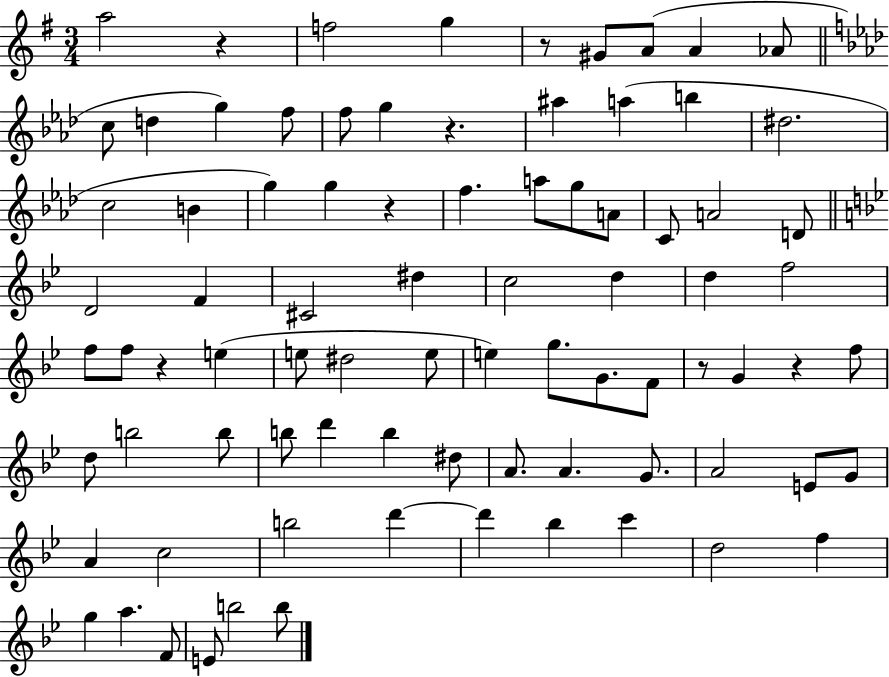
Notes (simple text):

A5/h R/q F5/h G5/q R/e G#4/e A4/e A4/q Ab4/e C5/e D5/q G5/q F5/e F5/e G5/q R/q. A#5/q A5/q B5/q D#5/h. C5/h B4/q G5/q G5/q R/q F5/q. A5/e G5/e A4/e C4/e A4/h D4/e D4/h F4/q C#4/h D#5/q C5/h D5/q D5/q F5/h F5/e F5/e R/q E5/q E5/e D#5/h E5/e E5/q G5/e. G4/e. F4/e R/e G4/q R/q F5/e D5/e B5/h B5/e B5/e D6/q B5/q D#5/e A4/e. A4/q. G4/e. A4/h E4/e G4/e A4/q C5/h B5/h D6/q D6/q Bb5/q C6/q D5/h F5/q G5/q A5/q. F4/e E4/e B5/h B5/e